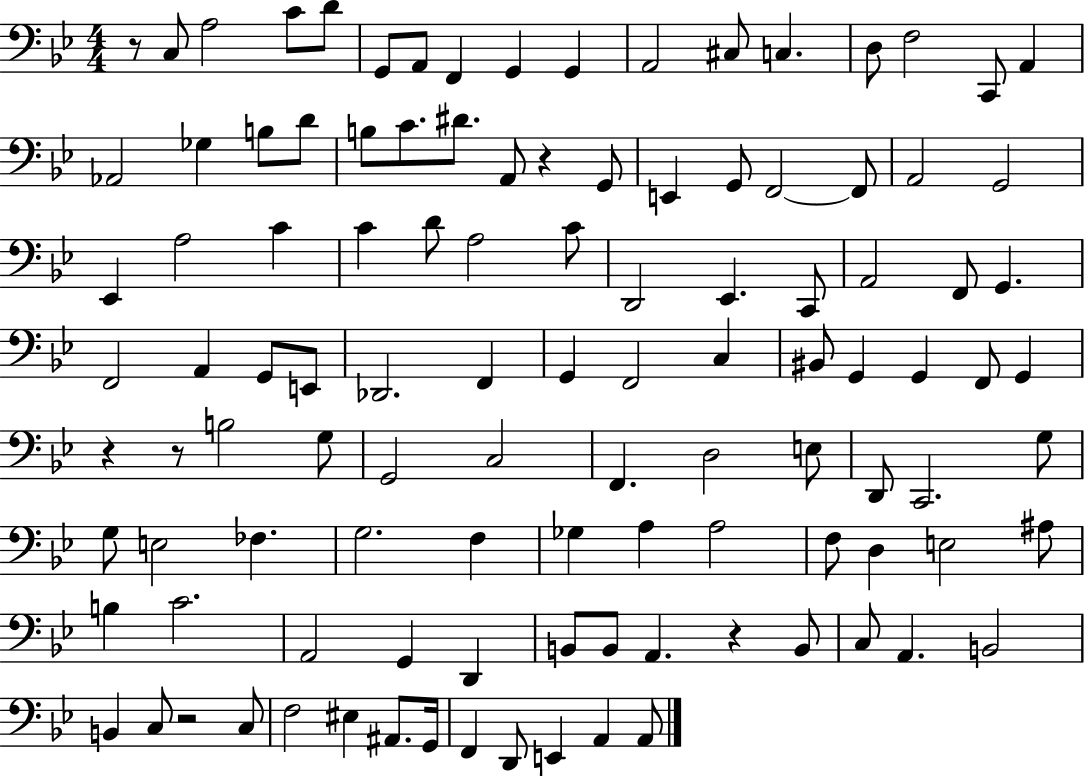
X:1
T:
M:4/4
L:1/8
K:Bb clef=bass
z C, A,4 C D | G,, A,, F,,2 G,,2 G,,2 | A,,4 ^C, =C,3 | D, F,4 C,, A,,2 |
_A,,4 _G,2 =B, D | =B, C3/2 ^D3/2 A,, z2 G,, | =E,,2 G,, F,,4- F,, | A,,4 G,,4 |
E,,2 A,4 C2 | C2 D A,4 C | D,,4 E,,3 C,, | A,,4 F,, G,,3 |
F,,4 A,,2 G,, =E,, | _D,,6 F,,2 | G,,2 F,,4 C,2 | ^B,, G,,2 G,,2 F,, G,,2 |
z2 z =B,4 G, | G,,4 C,4 | F,,3 D,4 =E, | D,, C,,6 G, |
G, =E,4 _F,3 | G,6 F,2 | _G,2 A,2 A,4 | F, D,2 =E,4 ^A, |
=B,2 C6 | A,,4 G,,2 D,,2 | =B,, =B,, A,,3 z2 =B,, | C, A,,3 =B,,4 |
=B,,2 C, z4 C, | F,4 ^E,2 ^A,,3/2 G,,/2 | F,,2 D,, =E,,2 A,,2 A,, |]